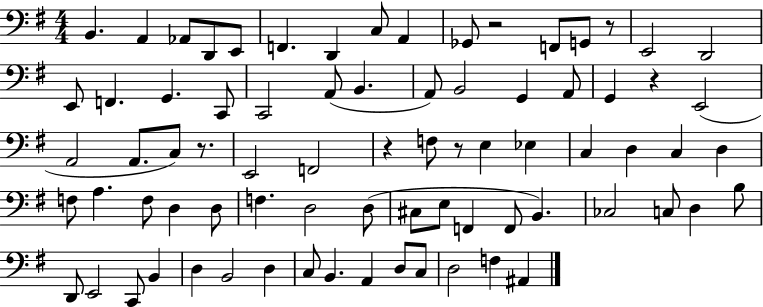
B2/q. A2/q Ab2/e D2/e E2/e F2/q. D2/q C3/e A2/q Gb2/e R/h F2/e G2/e R/e E2/h D2/h E2/e F2/q. G2/q. C2/e C2/h A2/e B2/q. A2/e B2/h G2/q A2/e G2/q R/q E2/h A2/h A2/e. C3/e R/e. E2/h F2/h R/q F3/e R/e E3/q Eb3/q C3/q D3/q C3/q D3/q F3/e A3/q. F3/e D3/q D3/e F3/q. D3/h D3/e C#3/e E3/e F2/q F2/e B2/q. Cb3/h C3/e D3/q B3/e D2/e E2/h C2/e B2/q D3/q B2/h D3/q C3/e B2/q. A2/q D3/e C3/e D3/h F3/q A#2/q